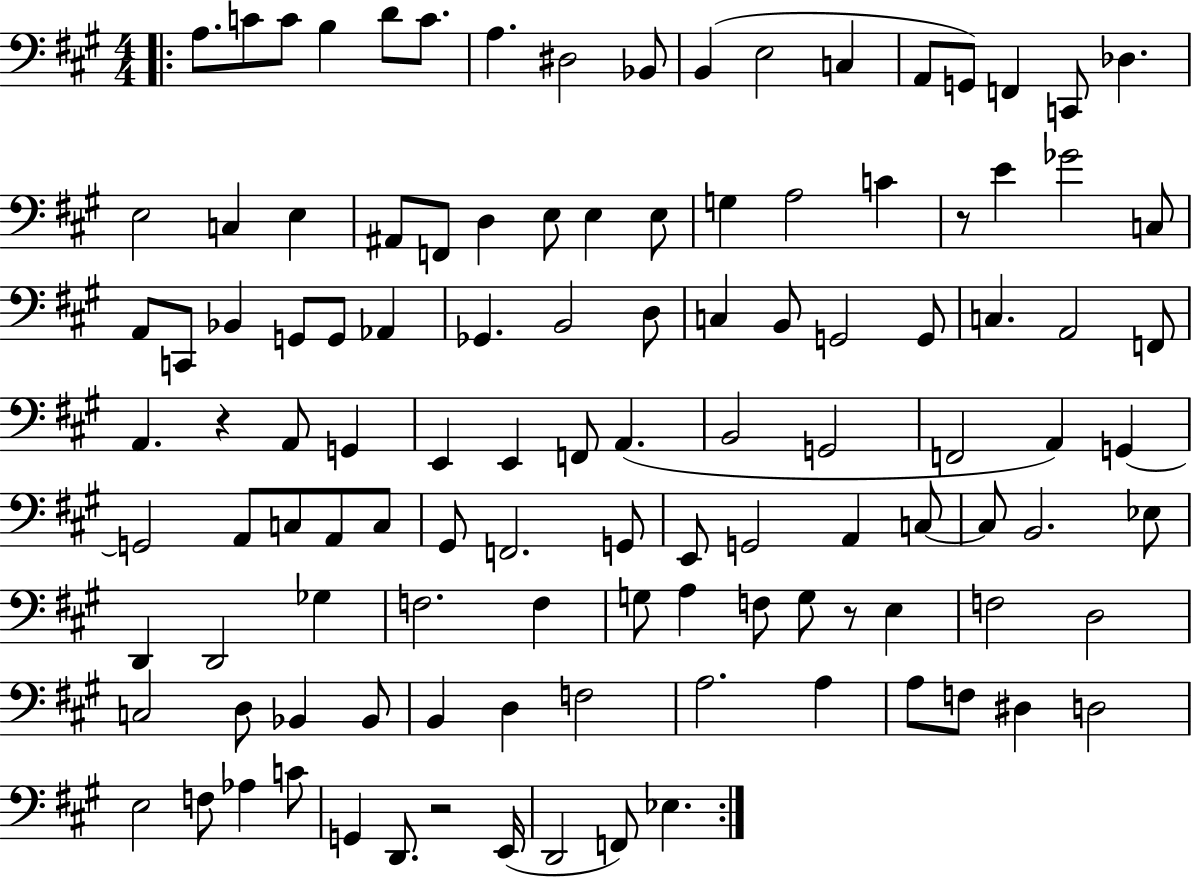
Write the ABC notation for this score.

X:1
T:
M:4/4
L:1/8
K:A clef=bass
|: A,3/2 =C =C B,2 D =C3/2 | A,3 ^D,4 _B,, | (B,,2 E,4 =C,2 | A,, =G,,) =F,,2 =C,, _D,3 |
E,4 =C,2 E,2 | ^A,, =F,, D,2 E, E,2 E, | =G,2 A,4 =C2 | z E2 _G4 =C, |
A,, =C,, _B,,2 =G,, =G,, _A,,2 | _G,,3 B,,4 D, | =C,2 B,, =G,,4 =G,, | =C,3 A,,4 =F,, |
A,,3 z2 A,, =G,,2 | E,,2 E,,2 =F,, (A,,3 | B,,4 =G,,4 | =F,,4 A,,2) =G,,2- |
=G,,4 A,, =C, A,, =C, | G,, =F,,6 =G,, | E,, =G,,4 A,,2 =C,- | =C, B,,6 _E, |
D,,2 D,,4 _G,2 | =F,6 =F,2 | =G, A,2 =F, =G, z E,2 | =F,4 D,4 |
=C,4 D, _B,,2 _B,, | B,,2 D,2 =F,4 | A,6 A,2 | A, =F, ^D,2 =D,4 |
E,4 =F, _A,2 =C | =G,,2 D,,3/2 z4 (E,,/2 | D,,4 =F,,) _E,3 :|